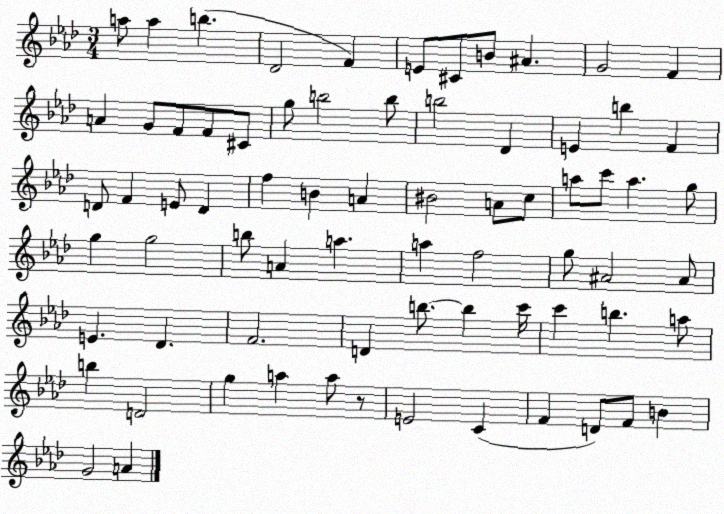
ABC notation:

X:1
T:
M:3/4
L:1/8
K:Ab
=a =a2 (=b3 | D4 F2) | =E ^C =B ^A3 | G4 F2 |
=A2 G F F ^C | g =b4 =b | =b4 D2 | =E2 =b2 F2 |
=D F2 =E =D2 | f2 =B2 =A2 | ^B4 =A c | =a c' =a3 g |
g2 g4 | =b =A2 =a3 | =a2 f4 | g ^A4 ^A |
=E3 D3 | F6 | =D2 =b3/2- =b2 c'/2 | c'2 =b3 =a |
=b2 =D4 | g2 =a2 =a z | =E4 (C2 | F2 =D) F =B2 |
G4 =A2 |]